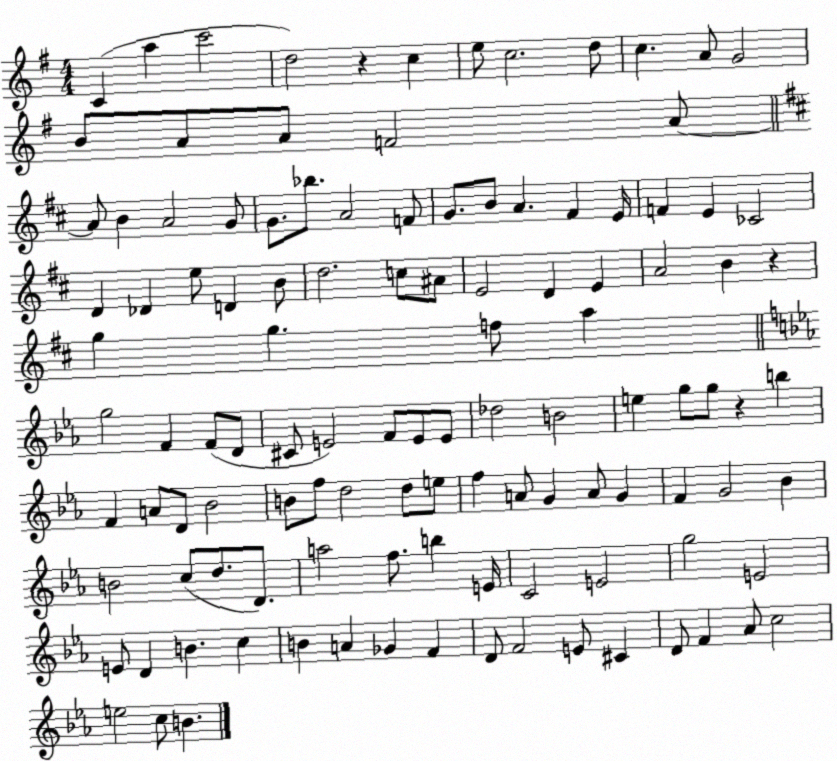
X:1
T:
M:4/4
L:1/8
K:G
(C2 a2 c'4 | d4) z2 c2 | e c6 d | c3 A G4 |
B A A =F4 A- ||
K:D
A B2 A4 G | G3/2 _b3/2 A4 =F | G3/2 B A3 F2 E/2 | =F2 E2 _C4 |
D2 _D2 e =D2 B | d6 =c ^A | E4 D2 E2 | A4 B2 z2 |
g2 g3 =f a2 ||
K:Cm
g4 F2 (F D | ^C =E4) F =E =E | _d4 =B4 | =e2 g g z2 =b2 |
F2 =A D B4 | =B f d4 d =e | f2 =A G2 =A G2 | F2 G4 B2 |
=B4 (c d3/2 D3/2) | =a4 f3/2 =b2 =E/2 | C4 =E4 | g4 =E4 |
=E D2 =B3 c2 | =B2 =A2 _G2 F2 | D F4 =E ^C2 | D F2 A c4 |
=e4 c =B3 |]